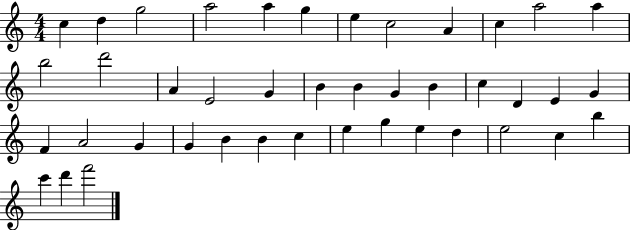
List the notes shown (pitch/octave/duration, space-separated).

C5/q D5/q G5/h A5/h A5/q G5/q E5/q C5/h A4/q C5/q A5/h A5/q B5/h D6/h A4/q E4/h G4/q B4/q B4/q G4/q B4/q C5/q D4/q E4/q G4/q F4/q A4/h G4/q G4/q B4/q B4/q C5/q E5/q G5/q E5/q D5/q E5/h C5/q B5/q C6/q D6/q F6/h